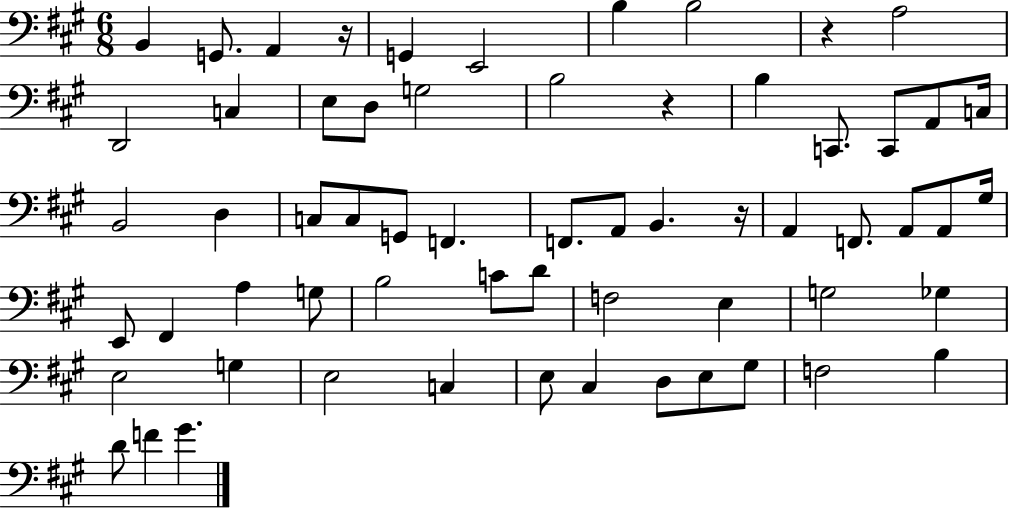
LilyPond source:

{
  \clef bass
  \numericTimeSignature
  \time 6/8
  \key a \major
  b,4 g,8. a,4 r16 | g,4 e,2 | b4 b2 | r4 a2 | \break d,2 c4 | e8 d8 g2 | b2 r4 | b4 c,8. c,8 a,8 c16 | \break b,2 d4 | c8 c8 g,8 f,4. | f,8. a,8 b,4. r16 | a,4 f,8. a,8 a,8 gis16 | \break e,8 fis,4 a4 g8 | b2 c'8 d'8 | f2 e4 | g2 ges4 | \break e2 g4 | e2 c4 | e8 cis4 d8 e8 gis8 | f2 b4 | \break d'8 f'4 gis'4. | \bar "|."
}